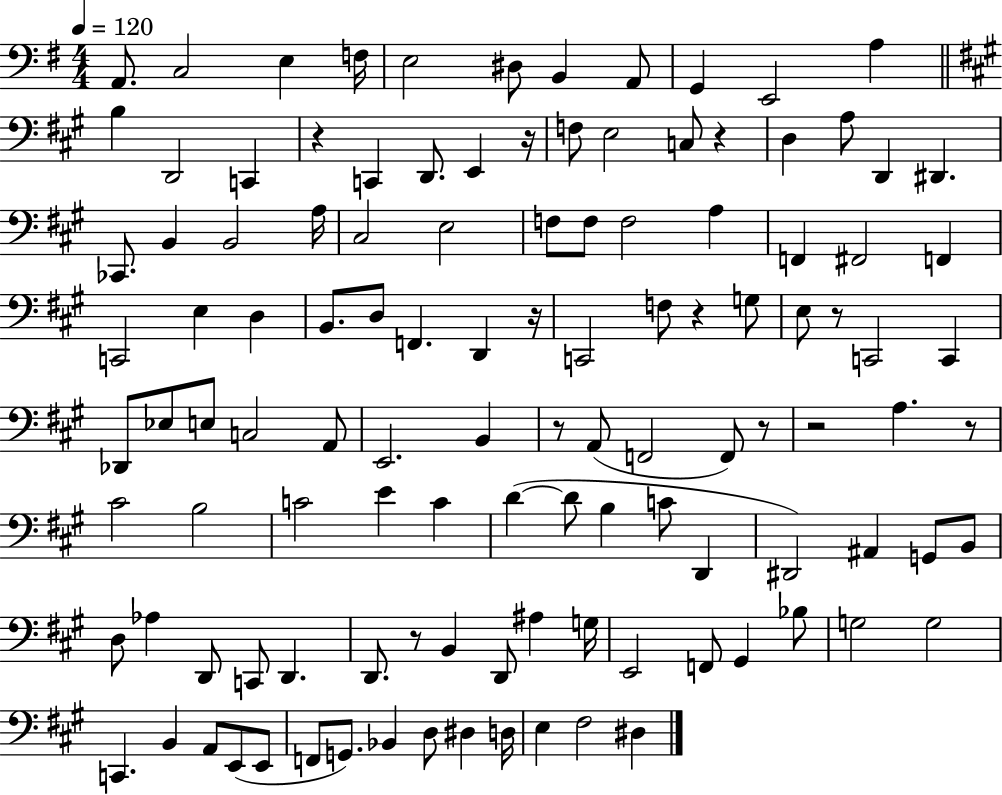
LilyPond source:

{
  \clef bass
  \numericTimeSignature
  \time 4/4
  \key g \major
  \tempo 4 = 120
  a,8. c2 e4 f16 | e2 dis8 b,4 a,8 | g,4 e,2 a4 | \bar "||" \break \key a \major b4 d,2 c,4 | r4 c,4 d,8. e,4 r16 | f8 e2 c8 r4 | d4 a8 d,4 dis,4. | \break ces,8. b,4 b,2 a16 | cis2 e2 | f8 f8 f2 a4 | f,4 fis,2 f,4 | \break c,2 e4 d4 | b,8. d8 f,4. d,4 r16 | c,2 f8 r4 g8 | e8 r8 c,2 c,4 | \break des,8 ees8 e8 c2 a,8 | e,2. b,4 | r8 a,8( f,2 f,8) r8 | r2 a4. r8 | \break cis'2 b2 | c'2 e'4 c'4 | d'4~( d'8 b4 c'8 d,4 | dis,2) ais,4 g,8 b,8 | \break d8 aes4 d,8 c,8 d,4. | d,8. r8 b,4 d,8 ais4 g16 | e,2 f,8 gis,4 bes8 | g2 g2 | \break c,4. b,4 a,8 e,8( e,8 | f,8 g,8.) bes,4 d8 dis4 d16 | e4 fis2 dis4 | \bar "|."
}